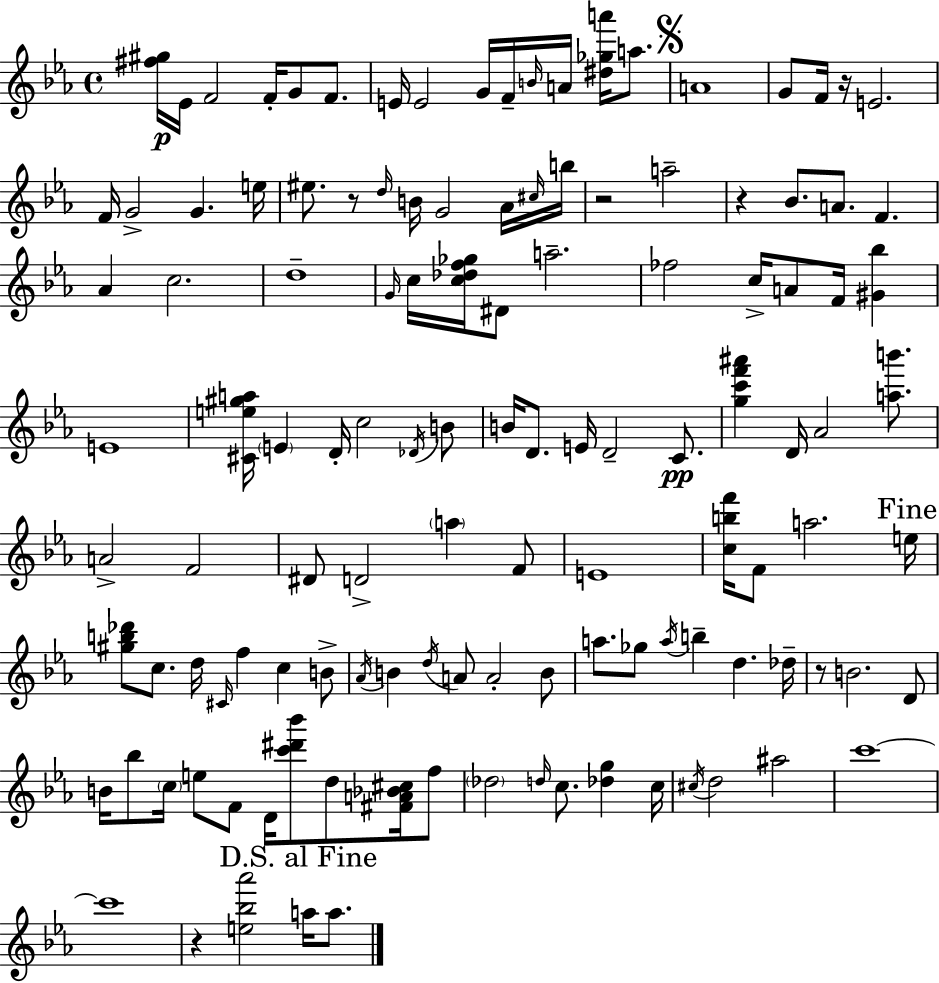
{
  \clef treble
  \time 4/4
  \defaultTimeSignature
  \key ees \major
  <fis'' gis''>16\p ees'16 f'2 f'16-. g'8 f'8. | e'16 e'2 g'16 f'16-- \grace { b'16 } a'16 <dis'' ges'' a'''>16 a''8. | \mark \markup { \musicglyph "scripts.segno" } a'1 | g'8 f'16 r16 e'2. | \break f'16 g'2-> g'4. e''16 | eis''8. r8 \grace { d''16 } b'16 g'2 aes'16 \grace { cis''16 } b''16 | r2 a''2-- | r4 bes'8. a'8. f'4. | \break aes'4 c''2. | d''1-- | \grace { g'16 } c''16 <c'' des'' f'' ges''>16 dis'8 a''2.-- | fes''2 c''16-> a'8 f'16 <gis' bes''>4 | \break e'1 | <cis' e'' gis'' a''>16 \parenthesize e'4 d'16-. c''2 \acciaccatura { des'16 } b'8 | b'16 d'8. e'16 d'2-- c'8.\pp | <g'' c''' f''' ais'''>4 d'16 aes'2 <a'' b'''>8. | \break a'2-> f'2 | dis'8 d'2-> \parenthesize a''4 f'8 | e'1 | <c'' b'' f'''>16 f'8 a''2. e''16 | \break \once \override Score.RehearsalMark.break-visibility = #begin-of-line-invisible \once \override Score.RehearsalMark.self-alignment-X = #RIGHT \mark "Fine" <gis'' b'' des'''>8 c''8. d''16 \grace { cis'16 } f''4 c''4 b'8-> | \acciaccatura { aes'16 } b'4 \acciaccatura { d''16 } a'8 a'2-. b'8 | a''8. ges''8 \acciaccatura { a''16 } b''4-- d''4. des''16-- | r8 b'2. d'8 | \break b'16 bes''8 \parenthesize c''16 e''8 f'8 d'16 <c''' dis''' bes'''>8 d''8 <fis' a' bes' cis''>16 f''8 | \parenthesize des''2 \grace { d''16 } c''8. <des'' g''>4 c''16 | \acciaccatura { cis''16 } d''2 ais''2 | c'''1~ | \break c'''1 | r4 <e'' bes'' aes'''>2 a''16 a''8. | \once \override Score.RehearsalMark.break-visibility = #begin-of-line-invisible \once \override Score.RehearsalMark.self-alignment-X = #RIGHT \mark "D.S. al Fine" \bar "|."
}